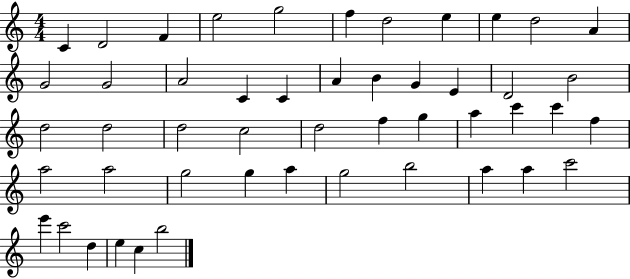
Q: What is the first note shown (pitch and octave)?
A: C4